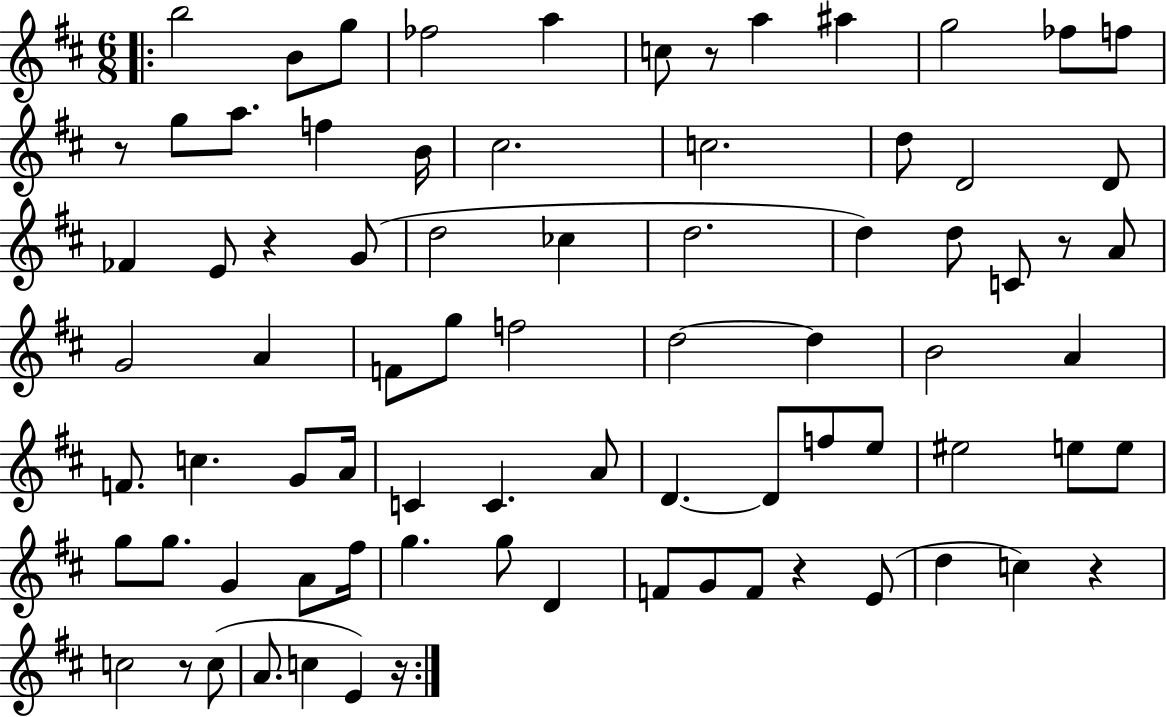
X:1
T:
M:6/8
L:1/8
K:D
|: b4 B g | _f4 a2 | =c z a2 ^a2 | g4 _f =f |
z g a3/2 =f2 B/2 | c6 | =c6 | d D4 D |
_F2 E z2 (G | d4 _c2 | d6 | d2) d =C z A |
G4 A2 | =F g =f4 | d4- d2 | B4 A2 |
=F3/2 =c3 G A/2 | =C2 =C3 A | D3- D =f e | ^e4 =e =e |
g g3/2 G2 A f/2 | g3 g D2 | =F G =F z2 (E | d2 =c2) z2 |
=c4 z (=c | A3/2 =c2 E2) z/2 :|